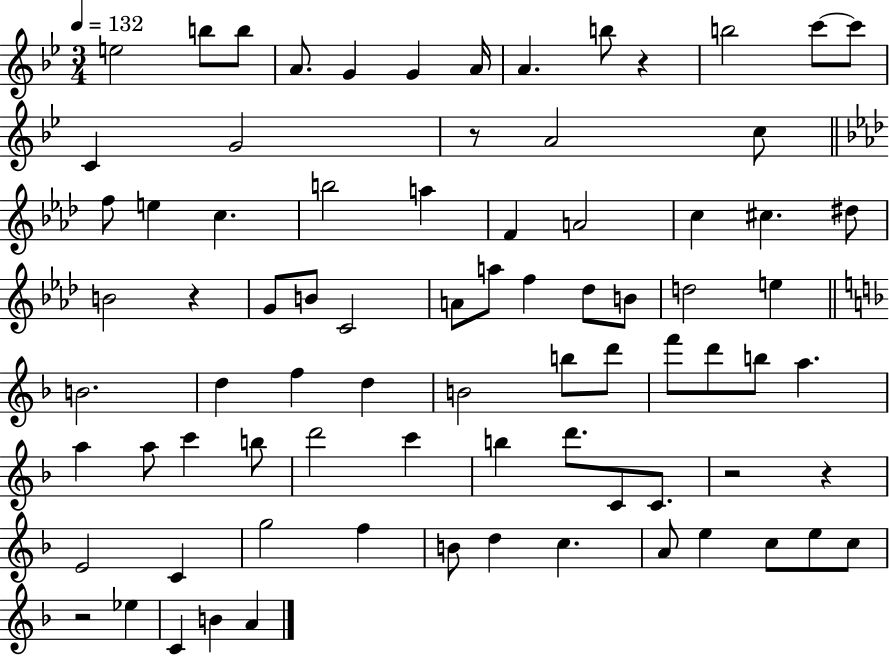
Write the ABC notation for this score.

X:1
T:
M:3/4
L:1/8
Q:1/4=132
K:Bb
=e4 =b =b | A3/2 G2 G2 A/2 | A3 =b z2 | =b4 c'- c' |
C2 G4 | z A4 c ||
K:Ab
f =e2 c3 | =b4 =a2 | F2 =A4 | c2 ^c3 ^d |
=B4 z2 | G =B C4 | =A =a f2 d =B | =d4 =e2 ||
K:Dm
=B6 | d2 f2 d2 | =B4 =b d' | f' d' =b a3 |
a2 a c'2 =b | d'4 c'2 | =b2 d'3/2 C C3/2 | z4 z2 |
E4 C2 | g4 f2 | =B d2 c3 | A e2 c e c |
z4 _e2 | C2 =B2 A2 |]